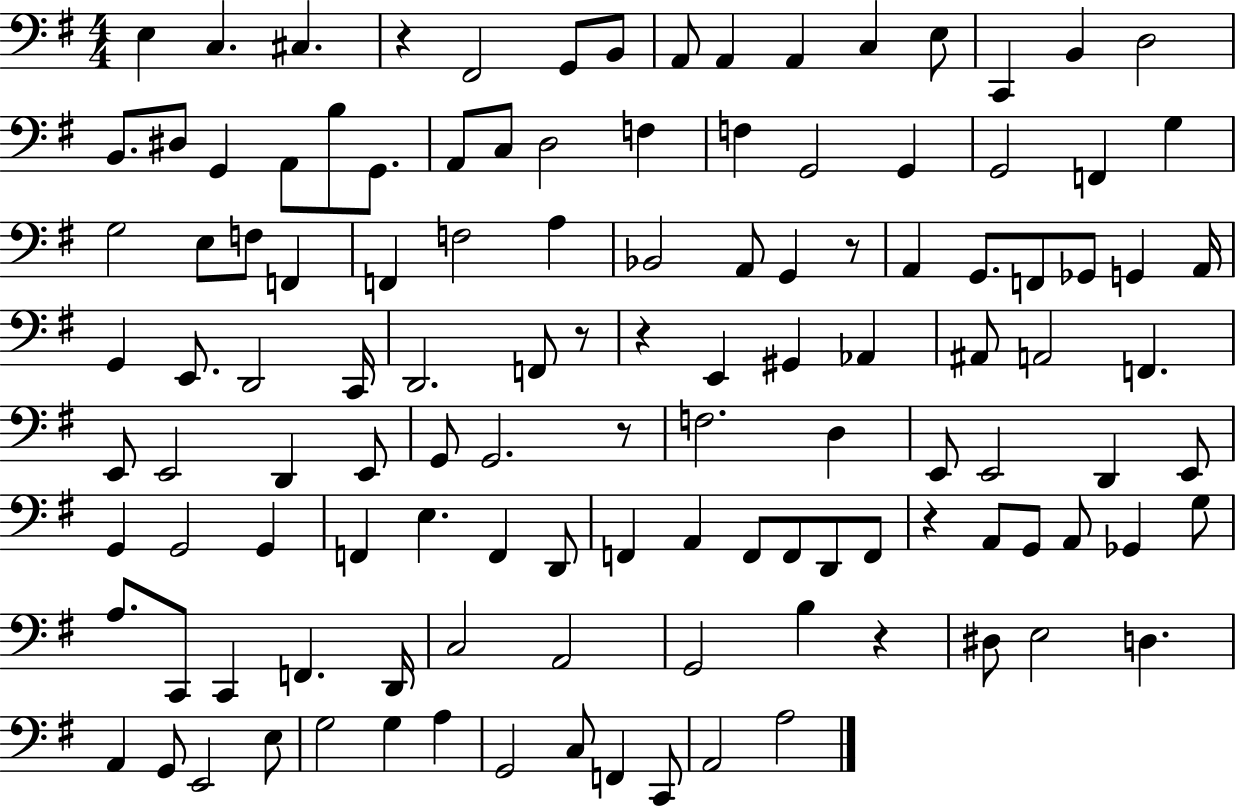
{
  \clef bass
  \numericTimeSignature
  \time 4/4
  \key g \major
  e4 c4. cis4. | r4 fis,2 g,8 b,8 | a,8 a,4 a,4 c4 e8 | c,4 b,4 d2 | \break b,8. dis8 g,4 a,8 b8 g,8. | a,8 c8 d2 f4 | f4 g,2 g,4 | g,2 f,4 g4 | \break g2 e8 f8 f,4 | f,4 f2 a4 | bes,2 a,8 g,4 r8 | a,4 g,8. f,8 ges,8 g,4 a,16 | \break g,4 e,8. d,2 c,16 | d,2. f,8 r8 | r4 e,4 gis,4 aes,4 | ais,8 a,2 f,4. | \break e,8 e,2 d,4 e,8 | g,8 g,2. r8 | f2. d4 | e,8 e,2 d,4 e,8 | \break g,4 g,2 g,4 | f,4 e4. f,4 d,8 | f,4 a,4 f,8 f,8 d,8 f,8 | r4 a,8 g,8 a,8 ges,4 g8 | \break a8. c,8 c,4 f,4. d,16 | c2 a,2 | g,2 b4 r4 | dis8 e2 d4. | \break a,4 g,8 e,2 e8 | g2 g4 a4 | g,2 c8 f,4 c,8 | a,2 a2 | \break \bar "|."
}